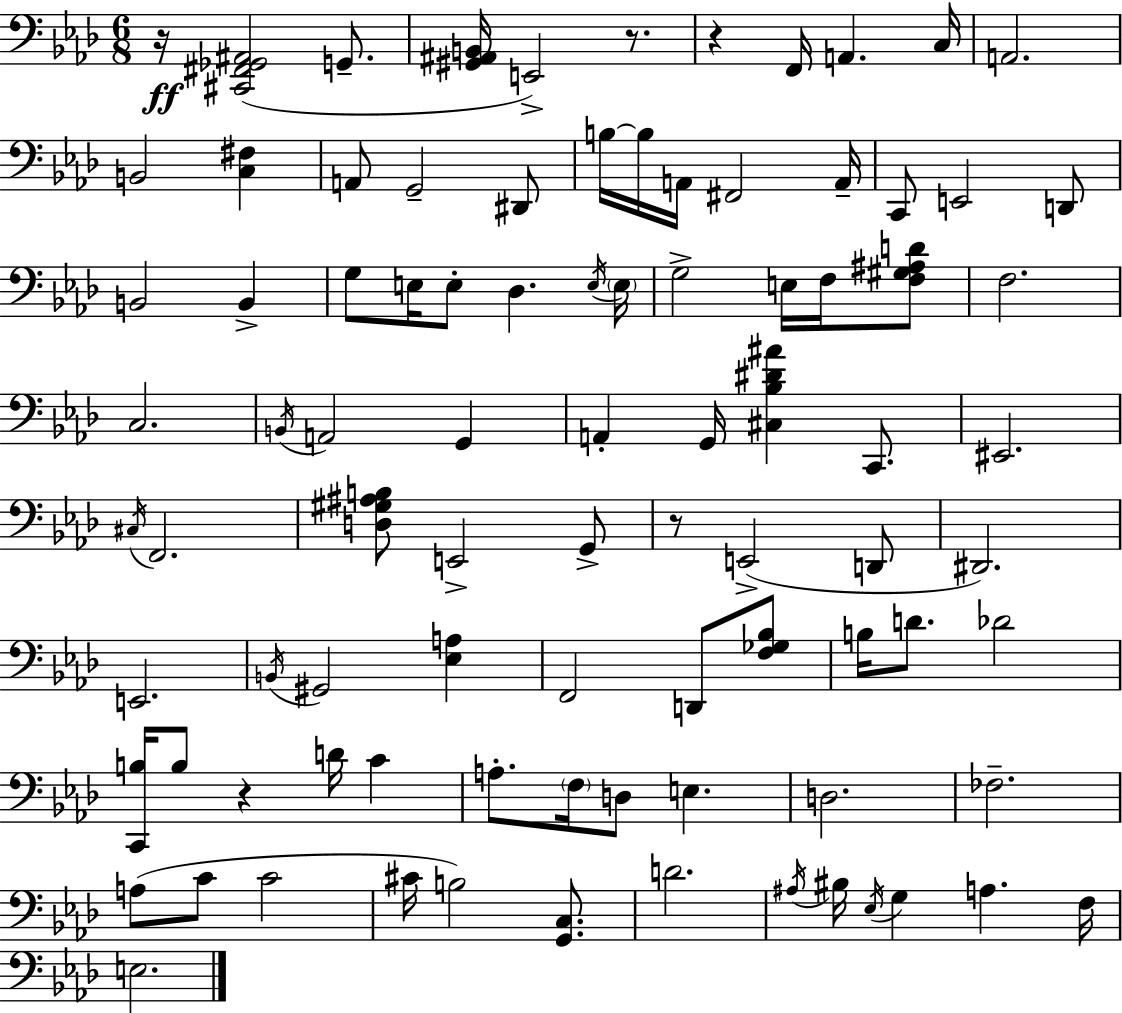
R/s [C#2,F#2,Gb2,A#2]/h G2/e. [G#2,A#2,B2]/s E2/h R/e. R/q F2/s A2/q. C3/s A2/h. B2/h [C3,F#3]/q A2/e G2/h D#2/e B3/s B3/s A2/s F#2/h A2/s C2/e E2/h D2/e B2/h B2/q G3/e E3/s E3/e Db3/q. {E3/s} E3/s G3/h E3/s F3/s [F3,G#3,A#3,D4]/e F3/h. C3/h. {B2/s} A2/h G2/q A2/q G2/s [C#3,Bb3,D#4,A#4]/q C2/e. E#2/h. {C#3/s} F2/h. [D3,G#3,A#3,B3]/e E2/h G2/e R/e E2/h D2/e D#2/h. E2/h. {B2/s} G#2/h [Eb3,A3]/q F2/h D2/e [F3,Gb3,Bb3]/e B3/s D4/e. Db4/h [C2,B3]/s B3/e R/q D4/s C4/q A3/e. F3/s D3/e E3/q. D3/h. Fb3/h. A3/e C4/e C4/h C#4/s B3/h [G2,C3]/e. D4/h. {A#3/s} B#3/s {Eb3/s} G3/q A3/q. F3/s E3/h.